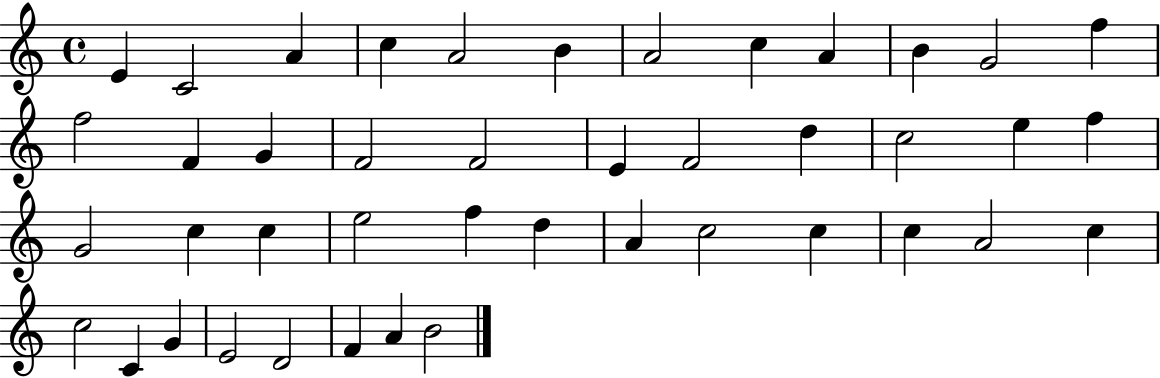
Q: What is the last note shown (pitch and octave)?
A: B4